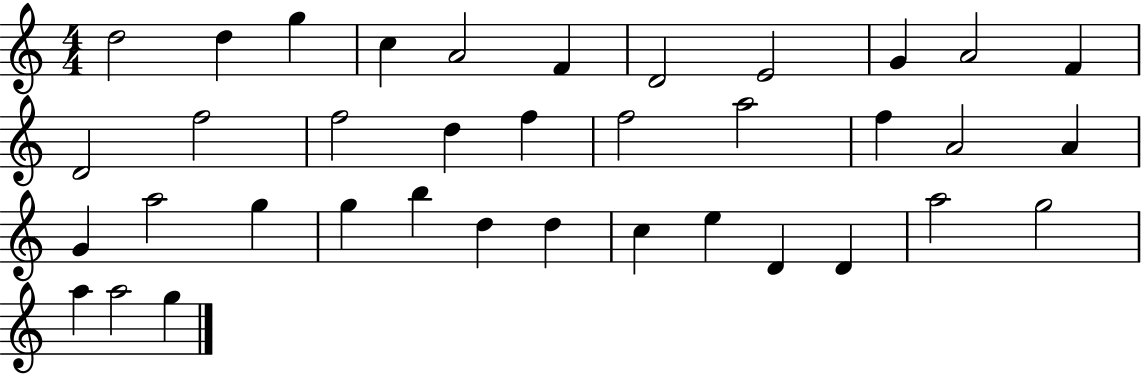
X:1
T:
M:4/4
L:1/8
K:C
d4 d2 g2 | c2 A4 F2 | D4 E4 | G2 A4 F2 |
D4 f4 | f4 d2 f2 | f4 a4 | f2 A4 A2 |
G2 a4 g2 | g2 b2 d2 d2 | c2 e2 D2 D2 | a4 g4 |
a2 a4 g2 |]